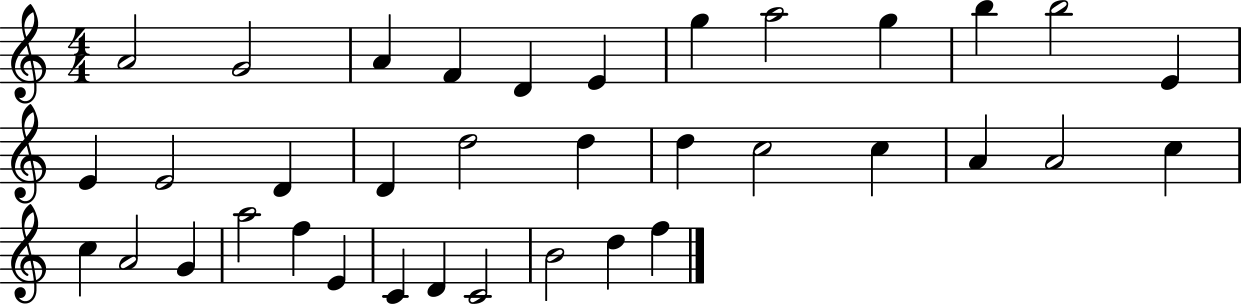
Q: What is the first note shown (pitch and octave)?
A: A4